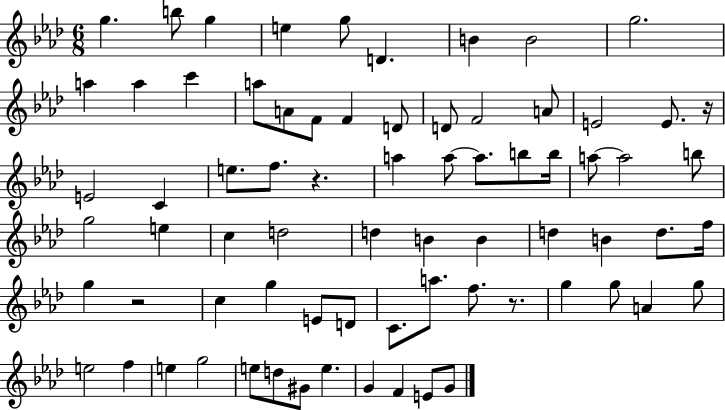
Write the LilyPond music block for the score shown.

{
  \clef treble
  \numericTimeSignature
  \time 6/8
  \key aes \major
  g''4. b''8 g''4 | e''4 g''8 d'4. | b'4 b'2 | g''2. | \break a''4 a''4 c'''4 | a''8 a'8 f'8 f'4 d'8 | d'8 f'2 a'8 | e'2 e'8. r16 | \break e'2 c'4 | e''8. f''8. r4. | a''4 a''8~ a''8. b''8 b''16 | a''8~ a''2 b''8 | \break g''2 e''4 | c''4 d''2 | d''4 b'4 b'4 | d''4 b'4 d''8. f''16 | \break g''4 r2 | c''4 g''4 e'8 d'8 | c'8. a''8. f''8. r8. | g''4 g''8 a'4 g''8 | \break e''2 f''4 | e''4 g''2 | e''8 d''8 gis'8 e''4. | g'4 f'4 e'8 g'8 | \break \bar "|."
}